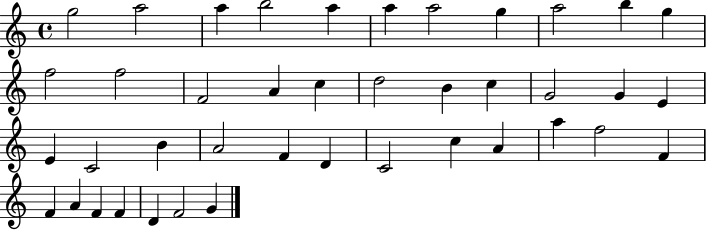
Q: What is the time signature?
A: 4/4